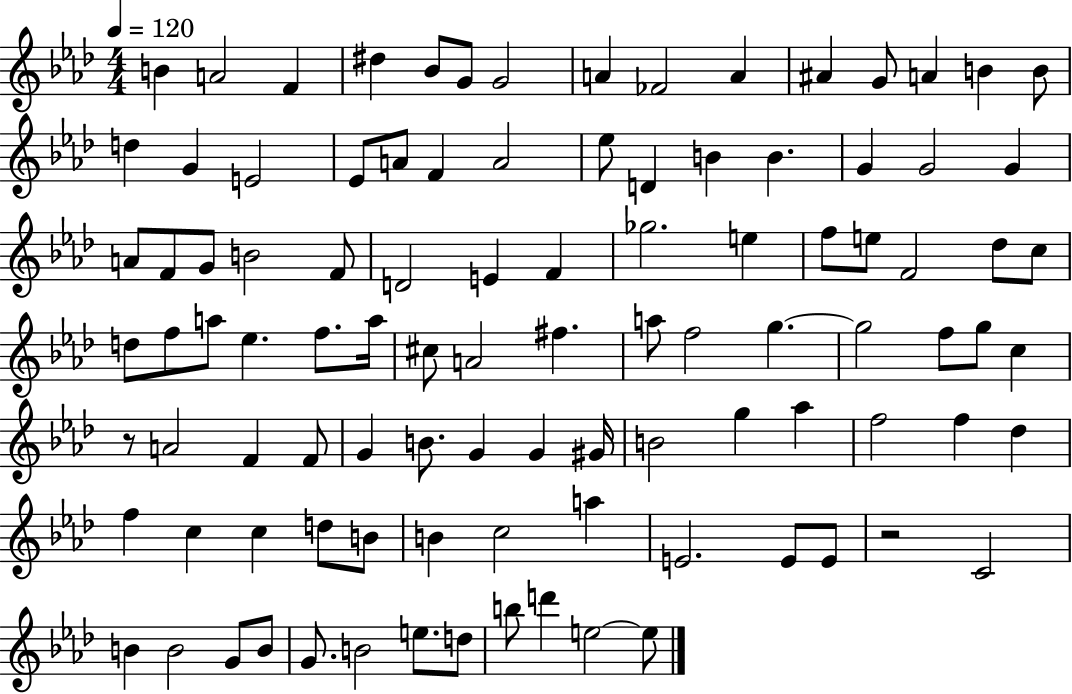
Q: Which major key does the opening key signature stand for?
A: Ab major